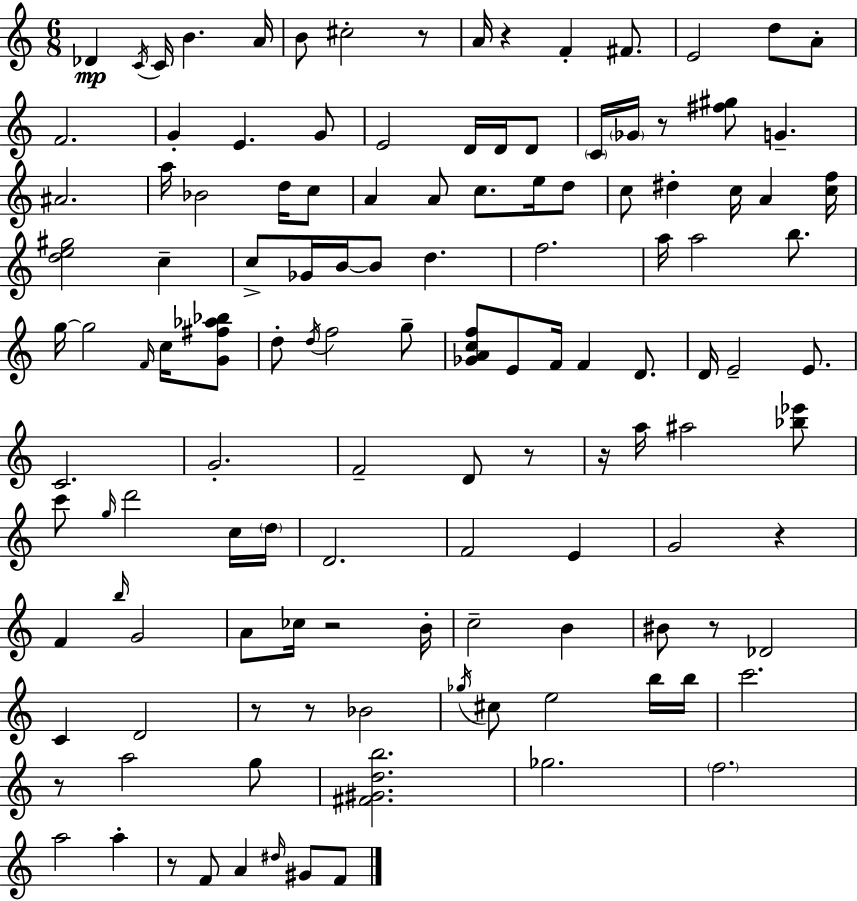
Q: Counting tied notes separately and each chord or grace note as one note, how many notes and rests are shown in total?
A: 127